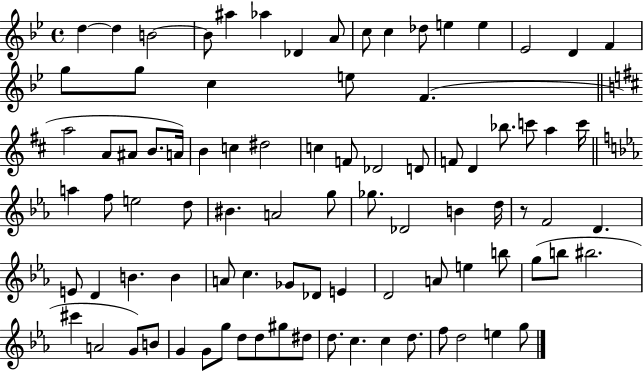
D5/q D5/q B4/h B4/e A#5/q Ab5/q Db4/q A4/e C5/e C5/q Db5/e E5/q E5/q Eb4/h D4/q F4/q G5/e G5/e C5/q E5/e F4/q. A5/h A4/e A#4/e B4/e. A4/s B4/q C5/q D#5/h C5/q F4/e Db4/h D4/e F4/e D4/q Bb5/e. C6/e A5/q C6/s A5/q F5/e E5/h D5/e B#4/q. A4/h G5/e Gb5/e. Db4/h B4/q D5/s R/e F4/h D4/q. E4/e D4/q B4/q. B4/q A4/e C5/q. Gb4/e Db4/e E4/q D4/h A4/e E5/q B5/e G5/e B5/e B#5/h. C#6/q A4/h G4/e B4/e G4/q G4/e G5/e D5/e D5/e G#5/e D#5/e D5/e. C5/q. C5/q D5/e. F5/e D5/h E5/q G5/e